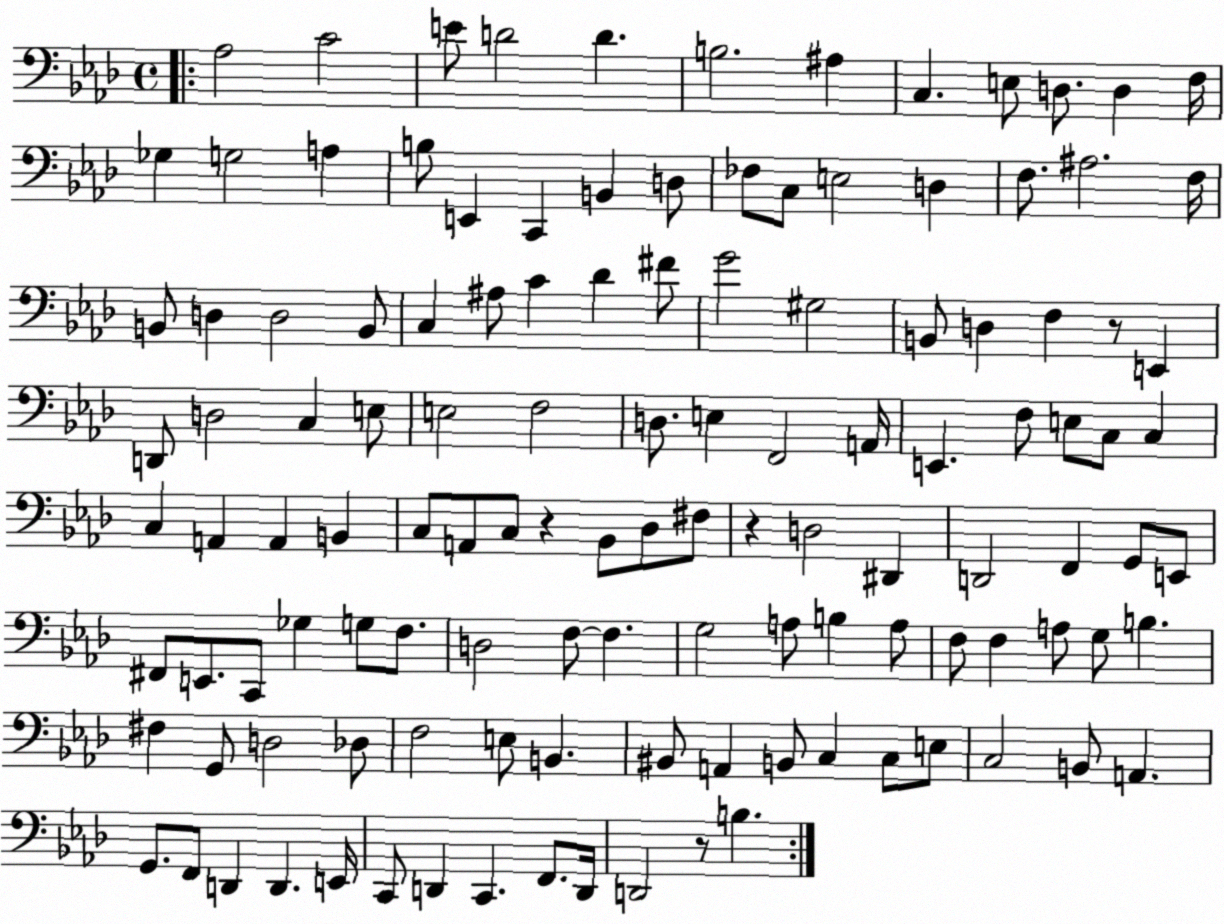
X:1
T:
M:C
L:1/8
K:Ab clef=bass
|: A,4 C4 | =E =D4 =D3 | =B,6 ^A,2 | C,3 =E, =D,3/2 =D,2 F,/2 |
_G,2 =G,4 =A,2 | =B, =E,,2 C,,2 =B,,2 =D, | _F, C, =E,4 =D,2 | F,3/2 ^A,6 F,/2 |
=B,, =D,2 =D,4 =B,, | C,2 ^A, C2 D2 ^F | G4 ^G,4 | =B,, =D,2 F,2 z =E,,2 |
=D,, =D,4 C,2 =E, | =E,4 F,4 | =D,3/2 =E,2 F,,4 =A,,/2 | =E,,3 F, =E, C, C,2 |
C,2 =A,,2 =A,,2 =B,,2 | C, =A,, C, z2 B,, D, ^F, | z2 =D,4 ^D,,2 | =D,,4 F,,2 G,, =E,, |
^F,, =E,,3/2 C,, _G,2 =G, =F,3/2 | =D,4 F,- F,3 | G,4 =A, =B,2 =A, | F, F,2 =A, G, =B,3 |
^F,2 G,, =D,4 _D, | F,4 =E, =B,,3 | ^B,, =A,,2 =B,, C,2 C, =E, | C,4 =B,, =A,,3 |
G,,3/2 F,, =D,,2 =D,,3 =E,,/2 | C,, =D,,2 C,,3 F,,3/2 =D,,/2 | =D,,4 z =B,3 :|